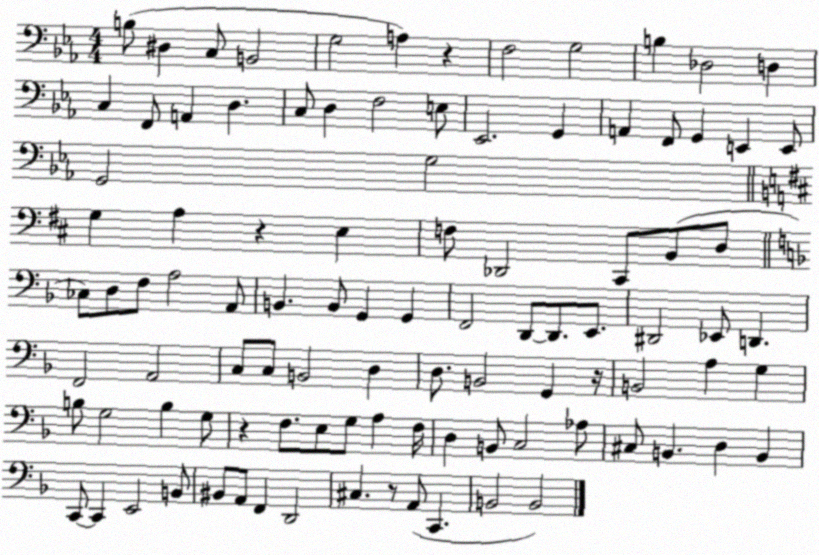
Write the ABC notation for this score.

X:1
T:
M:4/4
L:1/8
K:Eb clef=bass
(=B, ^D,2 C, =B,,4 | G,4 =A,2) z2 | F,4 G,4 | =B,2 _D,4 =D,2 |
C,2 F,, =A,,2 D,3 | C, D,2 F,4 =E, | E,,6 G,,2 | =A,,2 F,, G,,2 =E,,2 =E,, |
G,,4 G,4 ||
K:D clef=bass
G,2 A,2 z2 E,2 | =F, _D,,4 C,, (B,, =D, ||
K:F clef=bass
_C,) D, F, A,4 A,, | =B,,3 =B,, G,,2 G,,2 | F,,4 D,,- D,,3/2 E,,3/2 | ^D,,4 _E,, =D,,3 |
F,,4 A,,4 | C, C, =B,,4 D,2 | D,3/2 =B,,4 G,,2 z/2 | =B,,4 A,2 G,2 |
=B, G,4 =B,2 G, | z2 F,3/2 E, G, A,2 F,/2 | D,2 =B,, C,4 _A, | ^C, =B,,3 D,2 =B,,2 |
C,,- C,,2 E,,4 =B,, | ^B,, A,, F,,2 D,,4 | ^C,3 z (A,, =C,,3 | =B,,4 =B,,4) |]